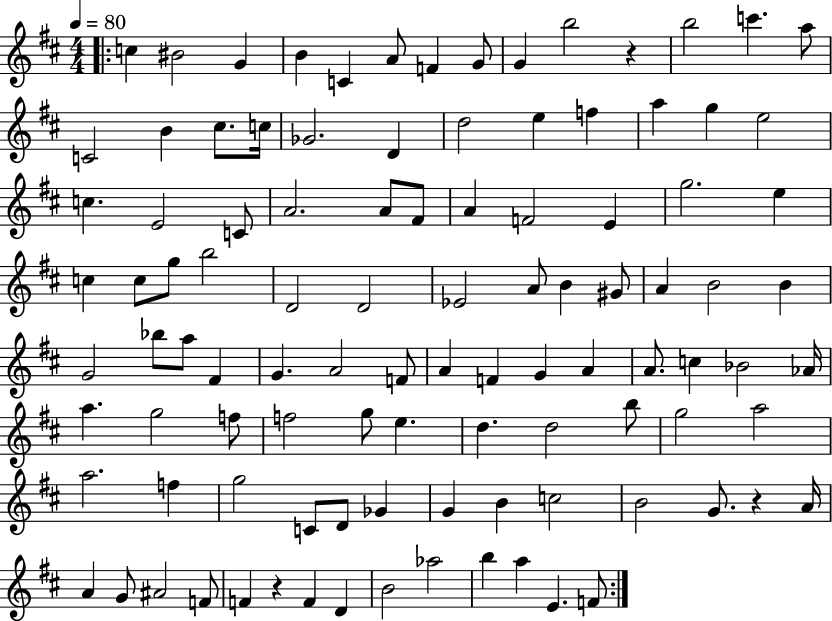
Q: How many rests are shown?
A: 3